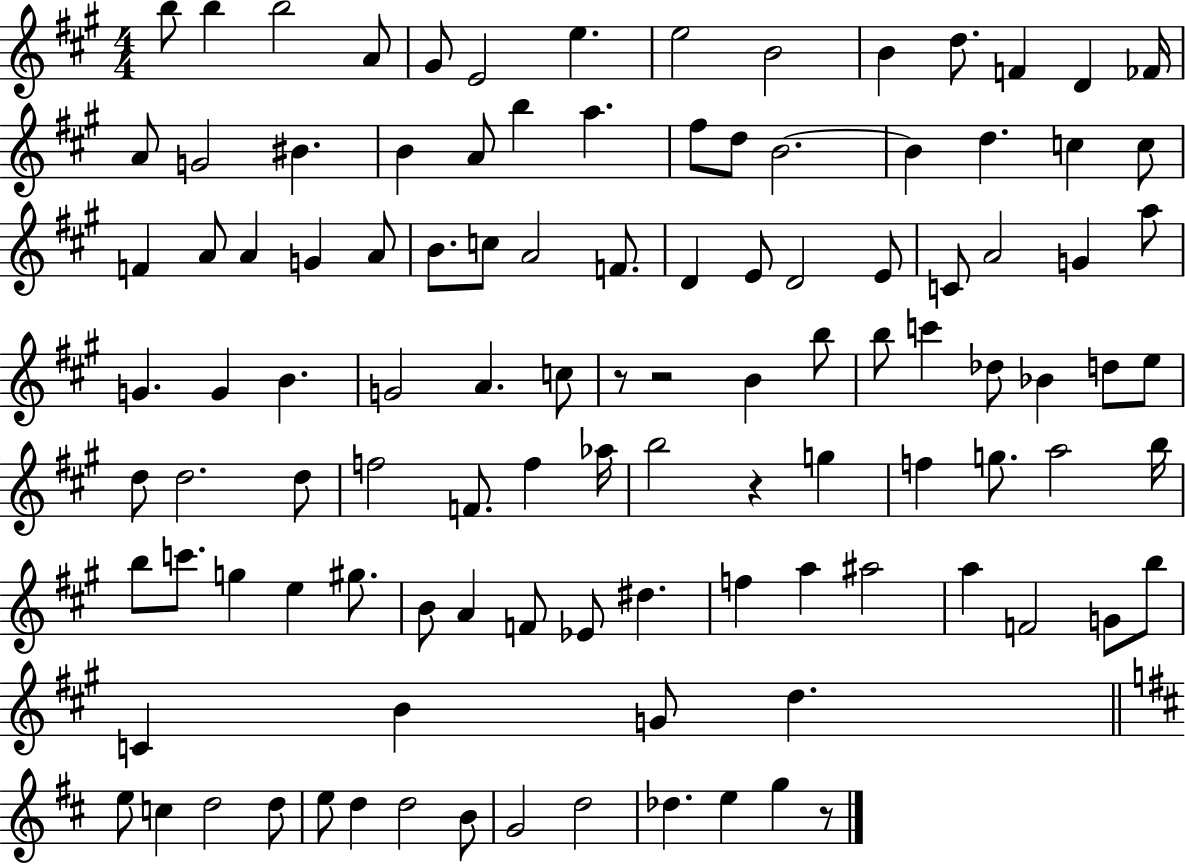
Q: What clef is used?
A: treble